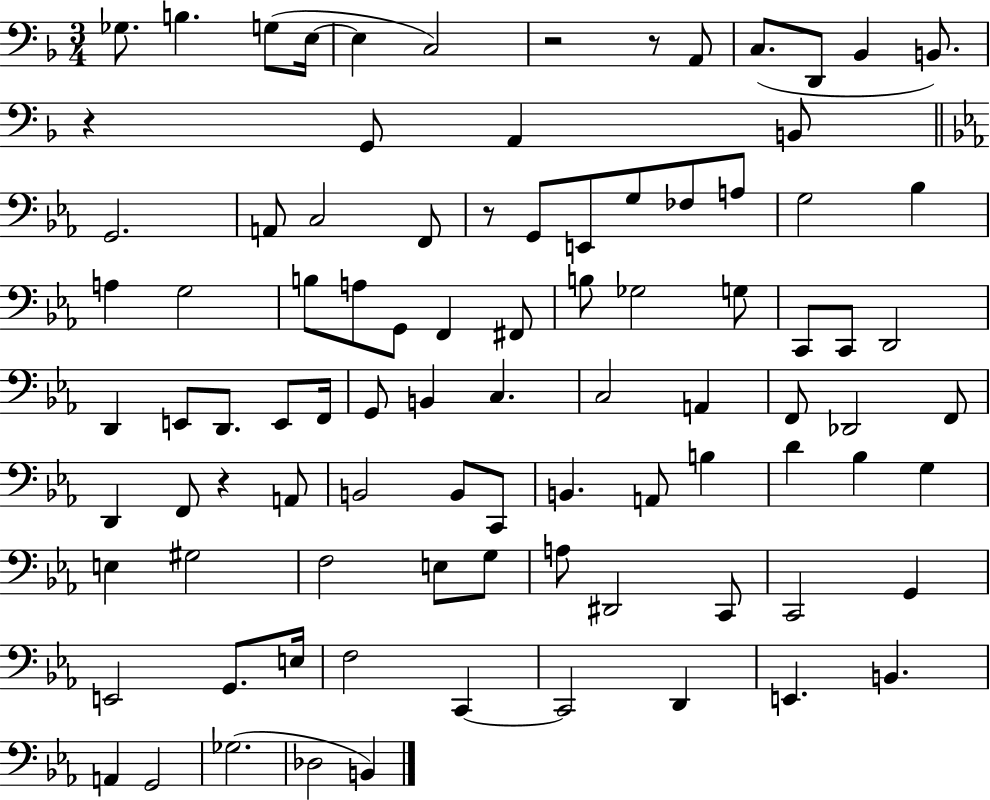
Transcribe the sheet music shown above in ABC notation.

X:1
T:
M:3/4
L:1/8
K:F clef=bass
_G,3/2 =B,3 (=G, E,/2- | E,2 C,4) | z4 z A,, | (C,3/2 D,, B,,2 =B,,3/2) |
z2 G,, A,,2 =B,, ||
K:Eb clef=bass
G,,6 | =A,, C,4 F,, | z G,, =E,, G, _F, =A, | G,4 B,2 |
=A,2 G,4 | =B, =A, G,, F,,2 ^F,, | =B, _G,4 =G, | C,, C,, D,,4 |
D,,2 =E,, D,,3/2 =E,, F,,/2 | G,, =B,,2 C,3 | C,4 =A,,2 | F,, _D,,4 F,, |
D,,2 F,, z2 =A,, | =B,,4 =B,, C,, | =B,,3 =A,, =B,2 | D2 B,2 G,2 |
=E,2 ^G,4 | F,4 =E, G, | =A, ^D,,4 C,, | C,,4 G,,2 |
=E,,4 G,,3/2 =E,/2 | F,4 C,,2- | C,,4 D,,2 | =E,,3 =B,,3 |
=A,,2 G,,4 | (_G,6 | _D,4 =B,,2) |]